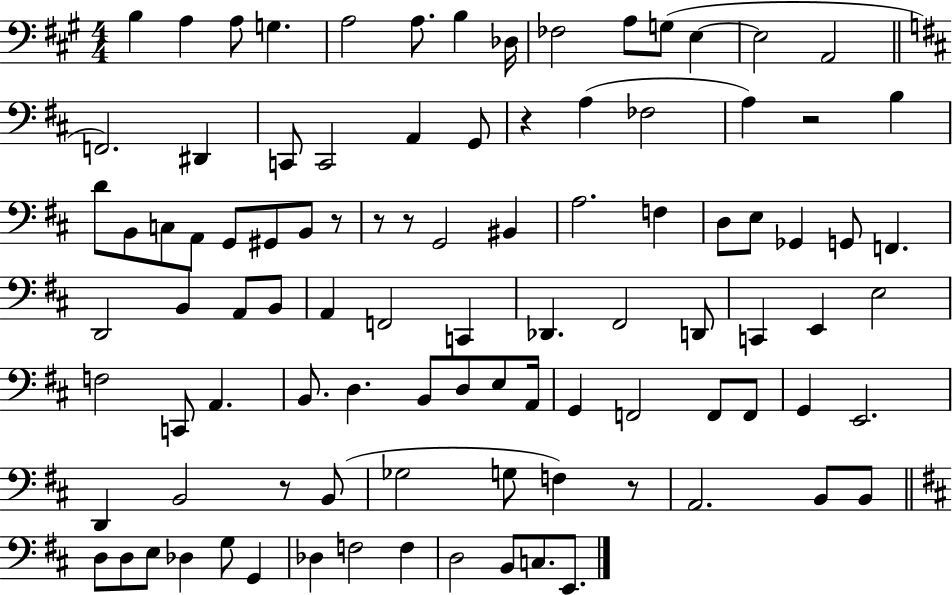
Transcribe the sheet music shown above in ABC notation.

X:1
T:
M:4/4
L:1/8
K:A clef=bass
B,2 A,2 A, =G,3 | A,4 A,3/2 B,2 _D,/2 | _F,4 A, (=G, E,2- | E,4 A,,4 ||
K:D clef=bass
=F,,6) ^D,,2 | =C,, =C,,4 A,,2 G,, | z2 (A,2 _F,4 | A,2) z4 B,2 |
D B,, =C, A,, G,, ^G,, B,, z | z z G,,4 ^B,,2 | A,6 =F,2 | D, E, _G,,2 =G,, =F,,3 |
D,,4 B,,2 A,, B,, | A,,2 =F,,4 =C,,2 | _D,,3 F,,4 =D,, | =C,,2 E,,2 E,4 |
=F,4 =C,, A,,3 | B,,3/2 D,3 B,, D, E, A,,/2 | G,,2 =F,,4 =F,, =F,, | G,,2 E,,6 |
D,,2 B,,4 z (B,, | _G,4 =G, =F,2) z | A,,6 B,, B,, ||
K:D clef=bass
D, D, E, _D,2 G, G,,2 | _D,2 =F,4 =F,2 | D,4 B,, =C,3/2 E,,3/2 |]